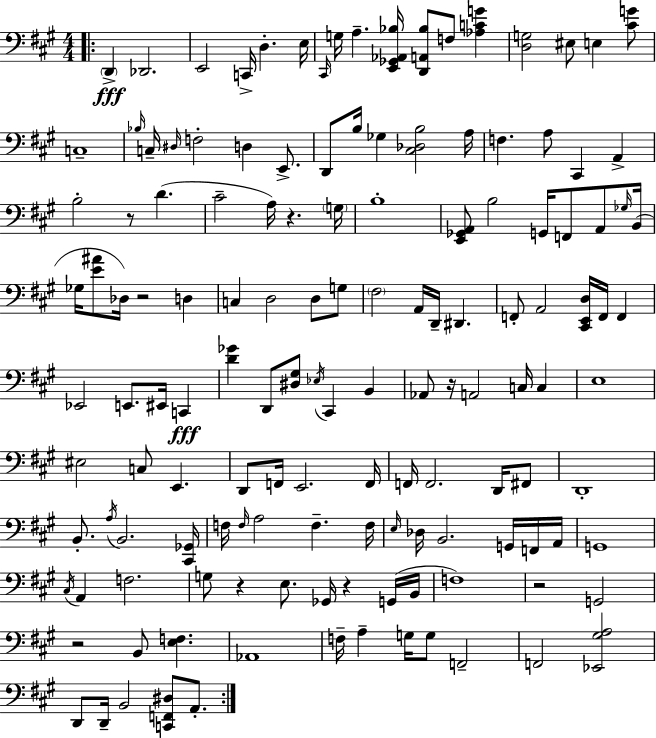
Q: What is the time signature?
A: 4/4